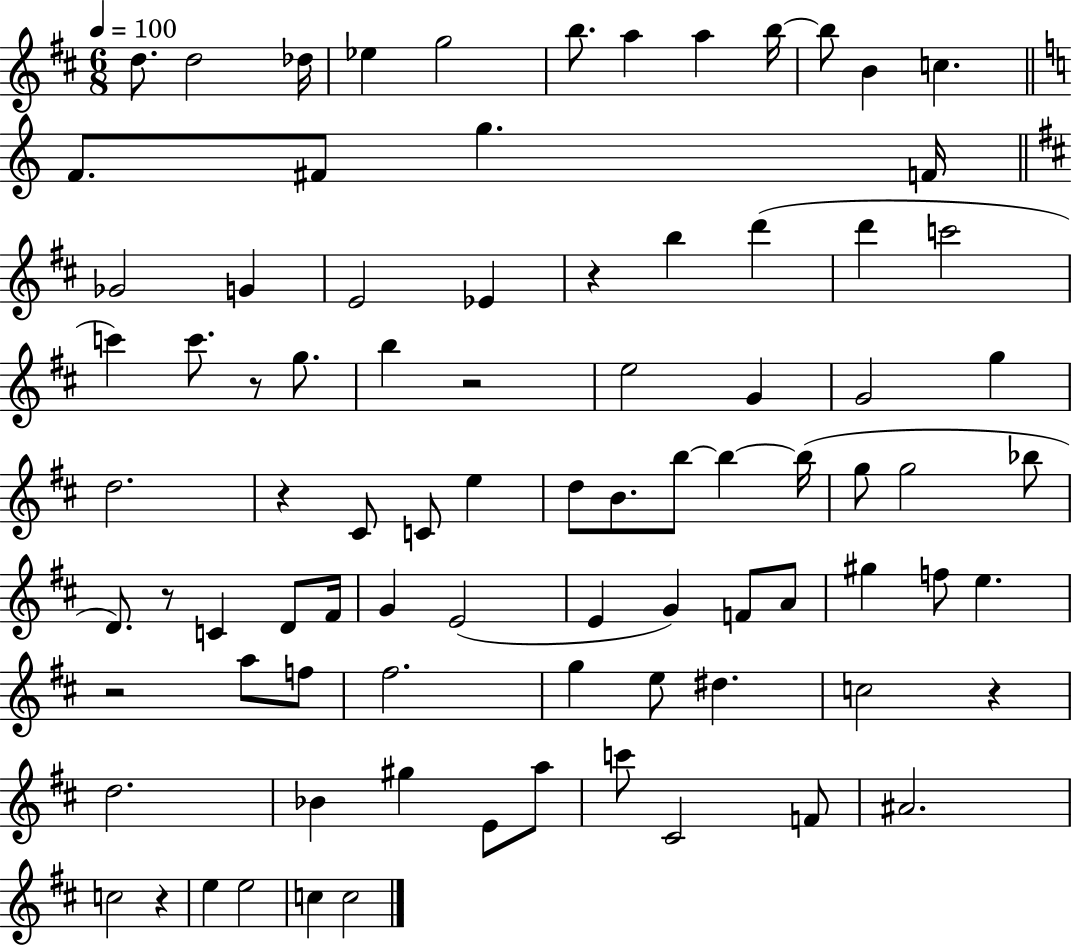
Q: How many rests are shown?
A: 8